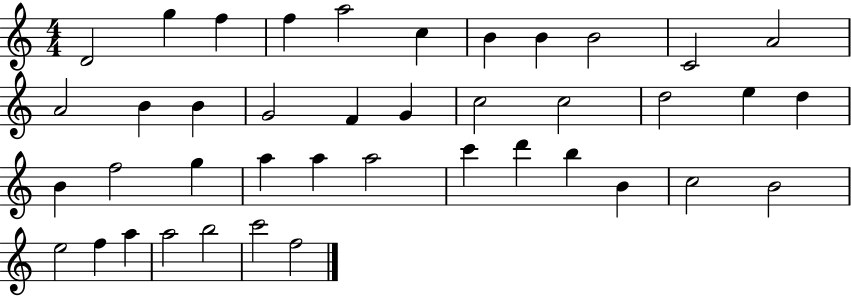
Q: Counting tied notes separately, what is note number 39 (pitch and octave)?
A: B5